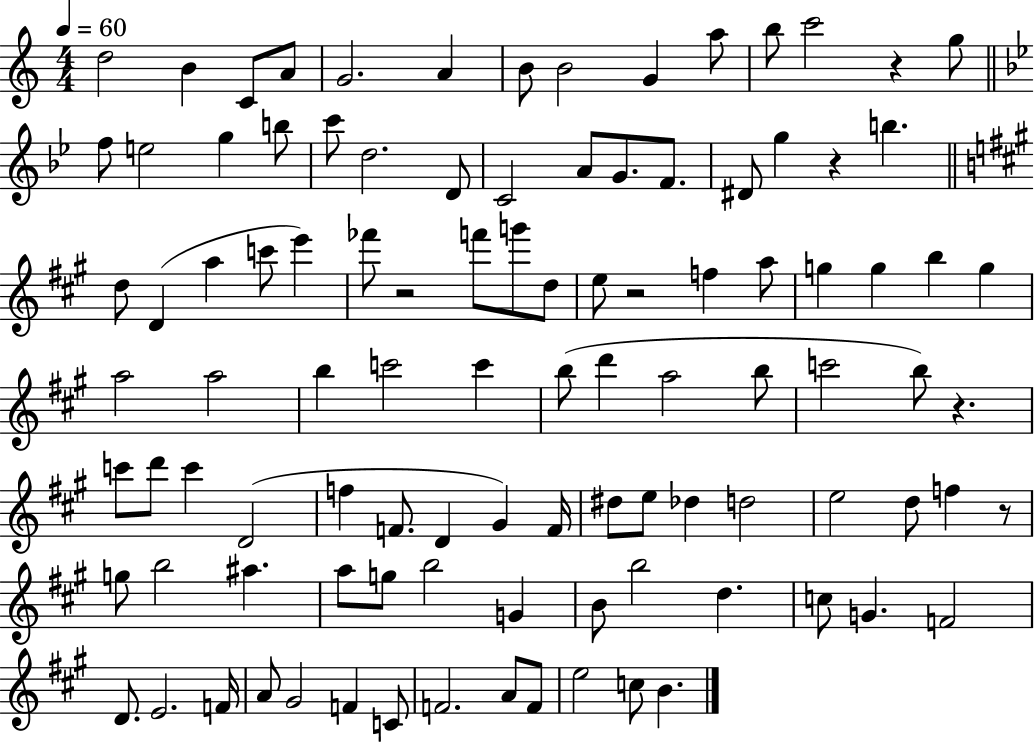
{
  \clef treble
  \numericTimeSignature
  \time 4/4
  \key c \major
  \tempo 4 = 60
  d''2 b'4 c'8 a'8 | g'2. a'4 | b'8 b'2 g'4 a''8 | b''8 c'''2 r4 g''8 | \break \bar "||" \break \key bes \major f''8 e''2 g''4 b''8 | c'''8 d''2. d'8 | c'2 a'8 g'8. f'8. | dis'8 g''4 r4 b''4. | \break \bar "||" \break \key a \major d''8 d'4( a''4 c'''8 e'''4) | fes'''8 r2 f'''8 g'''8 d''8 | e''8 r2 f''4 a''8 | g''4 g''4 b''4 g''4 | \break a''2 a''2 | b''4 c'''2 c'''4 | b''8( d'''4 a''2 b''8 | c'''2 b''8) r4. | \break c'''8 d'''8 c'''4 d'2( | f''4 f'8. d'4 gis'4) f'16 | dis''8 e''8 des''4 d''2 | e''2 d''8 f''4 r8 | \break g''8 b''2 ais''4. | a''8 g''8 b''2 g'4 | b'8 b''2 d''4. | c''8 g'4. f'2 | \break d'8. e'2. f'16 | a'8 gis'2 f'4 c'8 | f'2. a'8 f'8 | e''2 c''8 b'4. | \break \bar "|."
}